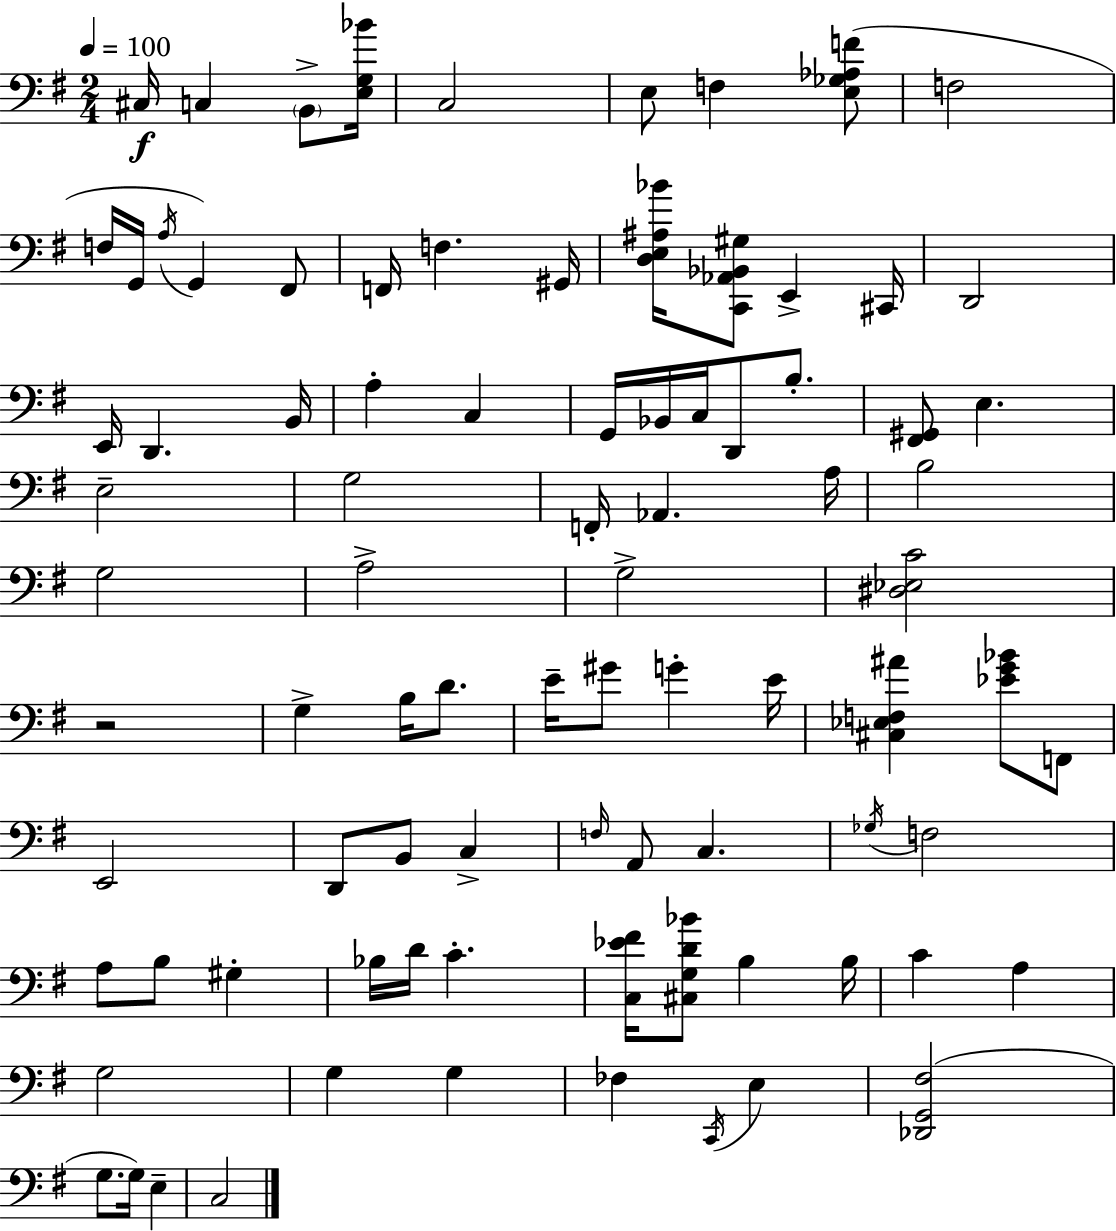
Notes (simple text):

C#3/s C3/q B2/e [E3,G3,Bb4]/s C3/h E3/e F3/q [E3,Gb3,Ab3,F4]/e F3/h F3/s G2/s {A3/s} G2/q F#2/e F2/s F3/q. G#2/s [D3,E3,A#3,Bb4]/s [C2,Ab2,Bb2,G#3]/e E2/q C#2/s D2/h E2/s D2/q. B2/s A3/q C3/q G2/s Bb2/s C3/s D2/e B3/e. [F#2,G#2]/e E3/q. E3/h G3/h F2/s Ab2/q. A3/s B3/h G3/h A3/h G3/h [D#3,Eb3,C4]/h R/h G3/q B3/s D4/e. E4/s G#4/e G4/q E4/s [C#3,Eb3,F3,A#4]/q [Eb4,G4,Bb4]/e F2/e E2/h D2/e B2/e C3/q {F3/s} A2/e C3/q. {Gb3/s} F3/h A3/e B3/e G#3/q Bb3/s D4/s C4/q. [C3,Eb4,F#4]/s [C#3,G3,D4,Bb4]/e B3/q B3/s C4/q A3/q G3/h G3/q G3/q Fb3/q {C2/s} E3/q [Db2,G2,F#3]/h G3/e. G3/s E3/q C3/h